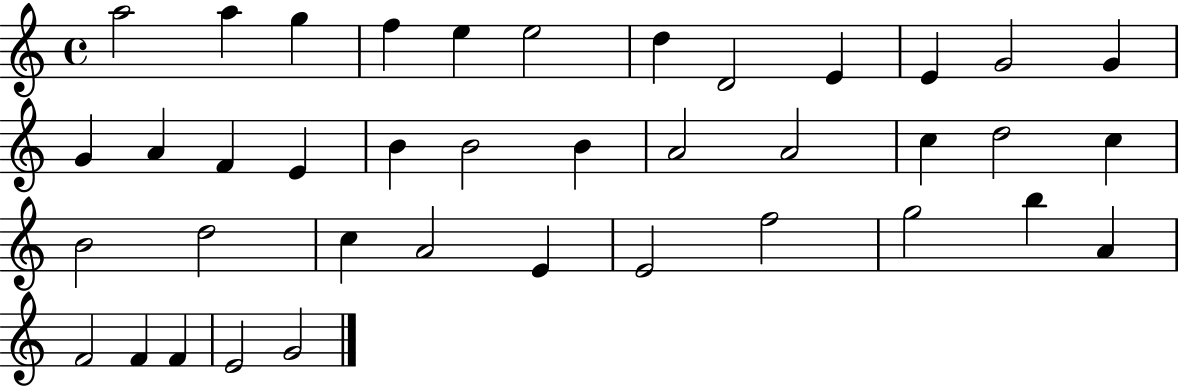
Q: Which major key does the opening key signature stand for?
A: C major